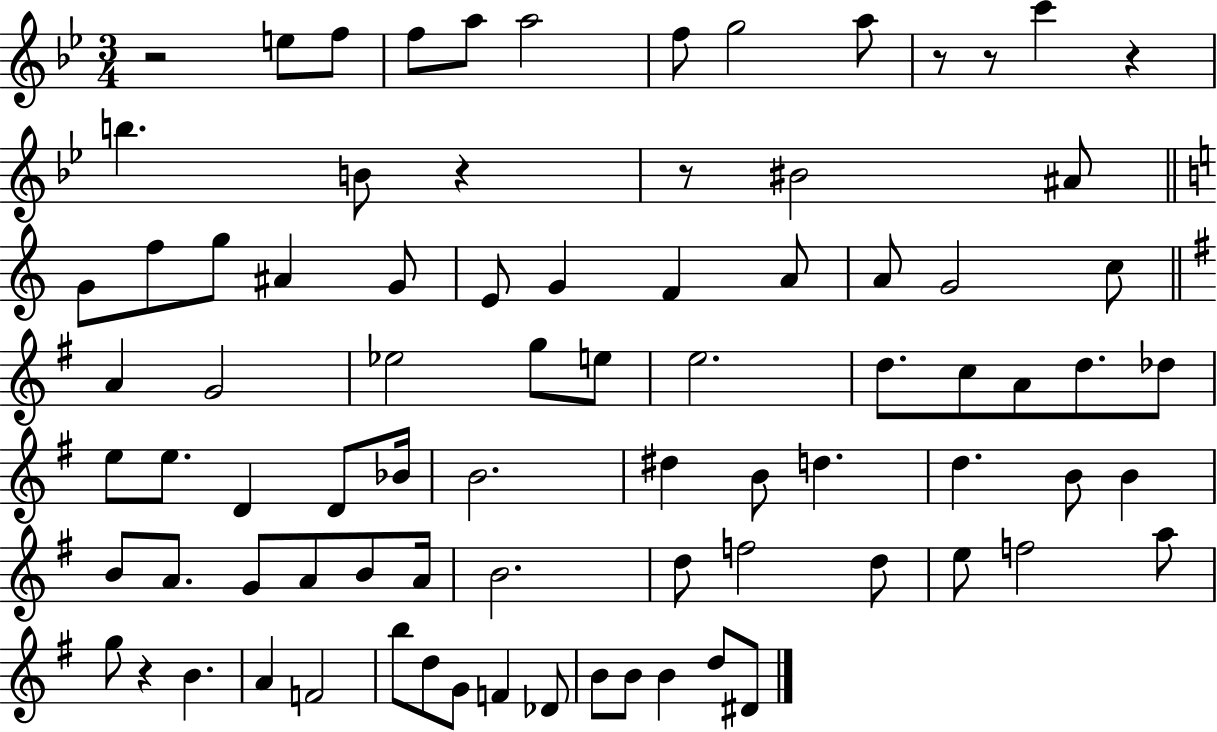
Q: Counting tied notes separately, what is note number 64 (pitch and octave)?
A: A4